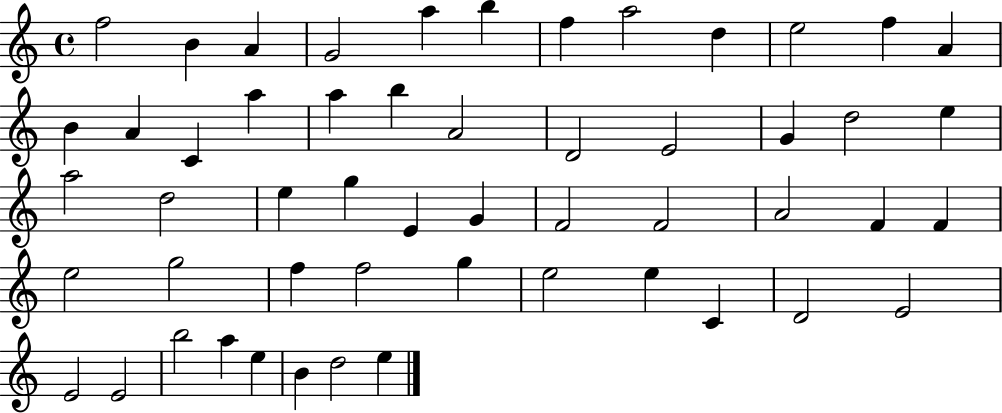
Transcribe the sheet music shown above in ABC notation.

X:1
T:
M:C
L:1/8
K:C
f4 B2 A2 | G4 a2 b2 | f2 a4 d2 | e4 f2 A2 |
B2 A2 C2 a2 | a2 b2 A4 | D4 E4 | G2 d4 e2 |
a4 d4 | e2 g2 E2 G2 | F4 F4 | A4 F2 F2 |
e4 g4 | f2 f4 g2 | e4 e2 C2 | D4 E4 |
E4 E4 | b4 a2 e2 | B2 d4 e2 |]